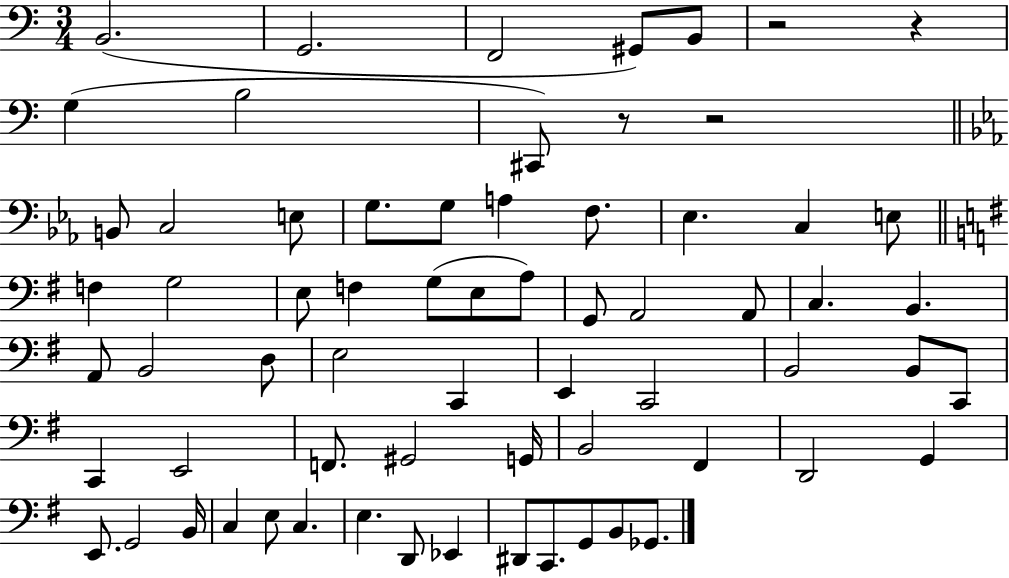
{
  \clef bass
  \numericTimeSignature
  \time 3/4
  \key c \major
  b,2.( | g,2. | f,2 gis,8) b,8 | r2 r4 | \break g4( b2 | cis,8) r8 r2 | \bar "||" \break \key c \minor b,8 c2 e8 | g8. g8 a4 f8. | ees4. c4 e8 | \bar "||" \break \key e \minor f4 g2 | e8 f4 g8( e8 a8) | g,8 a,2 a,8 | c4. b,4. | \break a,8 b,2 d8 | e2 c,4 | e,4 c,2 | b,2 b,8 c,8 | \break c,4 e,2 | f,8. gis,2 g,16 | b,2 fis,4 | d,2 g,4 | \break e,8. g,2 b,16 | c4 e8 c4. | e4. d,8 ees,4 | dis,8 c,8. g,8 b,8 ges,8. | \break \bar "|."
}